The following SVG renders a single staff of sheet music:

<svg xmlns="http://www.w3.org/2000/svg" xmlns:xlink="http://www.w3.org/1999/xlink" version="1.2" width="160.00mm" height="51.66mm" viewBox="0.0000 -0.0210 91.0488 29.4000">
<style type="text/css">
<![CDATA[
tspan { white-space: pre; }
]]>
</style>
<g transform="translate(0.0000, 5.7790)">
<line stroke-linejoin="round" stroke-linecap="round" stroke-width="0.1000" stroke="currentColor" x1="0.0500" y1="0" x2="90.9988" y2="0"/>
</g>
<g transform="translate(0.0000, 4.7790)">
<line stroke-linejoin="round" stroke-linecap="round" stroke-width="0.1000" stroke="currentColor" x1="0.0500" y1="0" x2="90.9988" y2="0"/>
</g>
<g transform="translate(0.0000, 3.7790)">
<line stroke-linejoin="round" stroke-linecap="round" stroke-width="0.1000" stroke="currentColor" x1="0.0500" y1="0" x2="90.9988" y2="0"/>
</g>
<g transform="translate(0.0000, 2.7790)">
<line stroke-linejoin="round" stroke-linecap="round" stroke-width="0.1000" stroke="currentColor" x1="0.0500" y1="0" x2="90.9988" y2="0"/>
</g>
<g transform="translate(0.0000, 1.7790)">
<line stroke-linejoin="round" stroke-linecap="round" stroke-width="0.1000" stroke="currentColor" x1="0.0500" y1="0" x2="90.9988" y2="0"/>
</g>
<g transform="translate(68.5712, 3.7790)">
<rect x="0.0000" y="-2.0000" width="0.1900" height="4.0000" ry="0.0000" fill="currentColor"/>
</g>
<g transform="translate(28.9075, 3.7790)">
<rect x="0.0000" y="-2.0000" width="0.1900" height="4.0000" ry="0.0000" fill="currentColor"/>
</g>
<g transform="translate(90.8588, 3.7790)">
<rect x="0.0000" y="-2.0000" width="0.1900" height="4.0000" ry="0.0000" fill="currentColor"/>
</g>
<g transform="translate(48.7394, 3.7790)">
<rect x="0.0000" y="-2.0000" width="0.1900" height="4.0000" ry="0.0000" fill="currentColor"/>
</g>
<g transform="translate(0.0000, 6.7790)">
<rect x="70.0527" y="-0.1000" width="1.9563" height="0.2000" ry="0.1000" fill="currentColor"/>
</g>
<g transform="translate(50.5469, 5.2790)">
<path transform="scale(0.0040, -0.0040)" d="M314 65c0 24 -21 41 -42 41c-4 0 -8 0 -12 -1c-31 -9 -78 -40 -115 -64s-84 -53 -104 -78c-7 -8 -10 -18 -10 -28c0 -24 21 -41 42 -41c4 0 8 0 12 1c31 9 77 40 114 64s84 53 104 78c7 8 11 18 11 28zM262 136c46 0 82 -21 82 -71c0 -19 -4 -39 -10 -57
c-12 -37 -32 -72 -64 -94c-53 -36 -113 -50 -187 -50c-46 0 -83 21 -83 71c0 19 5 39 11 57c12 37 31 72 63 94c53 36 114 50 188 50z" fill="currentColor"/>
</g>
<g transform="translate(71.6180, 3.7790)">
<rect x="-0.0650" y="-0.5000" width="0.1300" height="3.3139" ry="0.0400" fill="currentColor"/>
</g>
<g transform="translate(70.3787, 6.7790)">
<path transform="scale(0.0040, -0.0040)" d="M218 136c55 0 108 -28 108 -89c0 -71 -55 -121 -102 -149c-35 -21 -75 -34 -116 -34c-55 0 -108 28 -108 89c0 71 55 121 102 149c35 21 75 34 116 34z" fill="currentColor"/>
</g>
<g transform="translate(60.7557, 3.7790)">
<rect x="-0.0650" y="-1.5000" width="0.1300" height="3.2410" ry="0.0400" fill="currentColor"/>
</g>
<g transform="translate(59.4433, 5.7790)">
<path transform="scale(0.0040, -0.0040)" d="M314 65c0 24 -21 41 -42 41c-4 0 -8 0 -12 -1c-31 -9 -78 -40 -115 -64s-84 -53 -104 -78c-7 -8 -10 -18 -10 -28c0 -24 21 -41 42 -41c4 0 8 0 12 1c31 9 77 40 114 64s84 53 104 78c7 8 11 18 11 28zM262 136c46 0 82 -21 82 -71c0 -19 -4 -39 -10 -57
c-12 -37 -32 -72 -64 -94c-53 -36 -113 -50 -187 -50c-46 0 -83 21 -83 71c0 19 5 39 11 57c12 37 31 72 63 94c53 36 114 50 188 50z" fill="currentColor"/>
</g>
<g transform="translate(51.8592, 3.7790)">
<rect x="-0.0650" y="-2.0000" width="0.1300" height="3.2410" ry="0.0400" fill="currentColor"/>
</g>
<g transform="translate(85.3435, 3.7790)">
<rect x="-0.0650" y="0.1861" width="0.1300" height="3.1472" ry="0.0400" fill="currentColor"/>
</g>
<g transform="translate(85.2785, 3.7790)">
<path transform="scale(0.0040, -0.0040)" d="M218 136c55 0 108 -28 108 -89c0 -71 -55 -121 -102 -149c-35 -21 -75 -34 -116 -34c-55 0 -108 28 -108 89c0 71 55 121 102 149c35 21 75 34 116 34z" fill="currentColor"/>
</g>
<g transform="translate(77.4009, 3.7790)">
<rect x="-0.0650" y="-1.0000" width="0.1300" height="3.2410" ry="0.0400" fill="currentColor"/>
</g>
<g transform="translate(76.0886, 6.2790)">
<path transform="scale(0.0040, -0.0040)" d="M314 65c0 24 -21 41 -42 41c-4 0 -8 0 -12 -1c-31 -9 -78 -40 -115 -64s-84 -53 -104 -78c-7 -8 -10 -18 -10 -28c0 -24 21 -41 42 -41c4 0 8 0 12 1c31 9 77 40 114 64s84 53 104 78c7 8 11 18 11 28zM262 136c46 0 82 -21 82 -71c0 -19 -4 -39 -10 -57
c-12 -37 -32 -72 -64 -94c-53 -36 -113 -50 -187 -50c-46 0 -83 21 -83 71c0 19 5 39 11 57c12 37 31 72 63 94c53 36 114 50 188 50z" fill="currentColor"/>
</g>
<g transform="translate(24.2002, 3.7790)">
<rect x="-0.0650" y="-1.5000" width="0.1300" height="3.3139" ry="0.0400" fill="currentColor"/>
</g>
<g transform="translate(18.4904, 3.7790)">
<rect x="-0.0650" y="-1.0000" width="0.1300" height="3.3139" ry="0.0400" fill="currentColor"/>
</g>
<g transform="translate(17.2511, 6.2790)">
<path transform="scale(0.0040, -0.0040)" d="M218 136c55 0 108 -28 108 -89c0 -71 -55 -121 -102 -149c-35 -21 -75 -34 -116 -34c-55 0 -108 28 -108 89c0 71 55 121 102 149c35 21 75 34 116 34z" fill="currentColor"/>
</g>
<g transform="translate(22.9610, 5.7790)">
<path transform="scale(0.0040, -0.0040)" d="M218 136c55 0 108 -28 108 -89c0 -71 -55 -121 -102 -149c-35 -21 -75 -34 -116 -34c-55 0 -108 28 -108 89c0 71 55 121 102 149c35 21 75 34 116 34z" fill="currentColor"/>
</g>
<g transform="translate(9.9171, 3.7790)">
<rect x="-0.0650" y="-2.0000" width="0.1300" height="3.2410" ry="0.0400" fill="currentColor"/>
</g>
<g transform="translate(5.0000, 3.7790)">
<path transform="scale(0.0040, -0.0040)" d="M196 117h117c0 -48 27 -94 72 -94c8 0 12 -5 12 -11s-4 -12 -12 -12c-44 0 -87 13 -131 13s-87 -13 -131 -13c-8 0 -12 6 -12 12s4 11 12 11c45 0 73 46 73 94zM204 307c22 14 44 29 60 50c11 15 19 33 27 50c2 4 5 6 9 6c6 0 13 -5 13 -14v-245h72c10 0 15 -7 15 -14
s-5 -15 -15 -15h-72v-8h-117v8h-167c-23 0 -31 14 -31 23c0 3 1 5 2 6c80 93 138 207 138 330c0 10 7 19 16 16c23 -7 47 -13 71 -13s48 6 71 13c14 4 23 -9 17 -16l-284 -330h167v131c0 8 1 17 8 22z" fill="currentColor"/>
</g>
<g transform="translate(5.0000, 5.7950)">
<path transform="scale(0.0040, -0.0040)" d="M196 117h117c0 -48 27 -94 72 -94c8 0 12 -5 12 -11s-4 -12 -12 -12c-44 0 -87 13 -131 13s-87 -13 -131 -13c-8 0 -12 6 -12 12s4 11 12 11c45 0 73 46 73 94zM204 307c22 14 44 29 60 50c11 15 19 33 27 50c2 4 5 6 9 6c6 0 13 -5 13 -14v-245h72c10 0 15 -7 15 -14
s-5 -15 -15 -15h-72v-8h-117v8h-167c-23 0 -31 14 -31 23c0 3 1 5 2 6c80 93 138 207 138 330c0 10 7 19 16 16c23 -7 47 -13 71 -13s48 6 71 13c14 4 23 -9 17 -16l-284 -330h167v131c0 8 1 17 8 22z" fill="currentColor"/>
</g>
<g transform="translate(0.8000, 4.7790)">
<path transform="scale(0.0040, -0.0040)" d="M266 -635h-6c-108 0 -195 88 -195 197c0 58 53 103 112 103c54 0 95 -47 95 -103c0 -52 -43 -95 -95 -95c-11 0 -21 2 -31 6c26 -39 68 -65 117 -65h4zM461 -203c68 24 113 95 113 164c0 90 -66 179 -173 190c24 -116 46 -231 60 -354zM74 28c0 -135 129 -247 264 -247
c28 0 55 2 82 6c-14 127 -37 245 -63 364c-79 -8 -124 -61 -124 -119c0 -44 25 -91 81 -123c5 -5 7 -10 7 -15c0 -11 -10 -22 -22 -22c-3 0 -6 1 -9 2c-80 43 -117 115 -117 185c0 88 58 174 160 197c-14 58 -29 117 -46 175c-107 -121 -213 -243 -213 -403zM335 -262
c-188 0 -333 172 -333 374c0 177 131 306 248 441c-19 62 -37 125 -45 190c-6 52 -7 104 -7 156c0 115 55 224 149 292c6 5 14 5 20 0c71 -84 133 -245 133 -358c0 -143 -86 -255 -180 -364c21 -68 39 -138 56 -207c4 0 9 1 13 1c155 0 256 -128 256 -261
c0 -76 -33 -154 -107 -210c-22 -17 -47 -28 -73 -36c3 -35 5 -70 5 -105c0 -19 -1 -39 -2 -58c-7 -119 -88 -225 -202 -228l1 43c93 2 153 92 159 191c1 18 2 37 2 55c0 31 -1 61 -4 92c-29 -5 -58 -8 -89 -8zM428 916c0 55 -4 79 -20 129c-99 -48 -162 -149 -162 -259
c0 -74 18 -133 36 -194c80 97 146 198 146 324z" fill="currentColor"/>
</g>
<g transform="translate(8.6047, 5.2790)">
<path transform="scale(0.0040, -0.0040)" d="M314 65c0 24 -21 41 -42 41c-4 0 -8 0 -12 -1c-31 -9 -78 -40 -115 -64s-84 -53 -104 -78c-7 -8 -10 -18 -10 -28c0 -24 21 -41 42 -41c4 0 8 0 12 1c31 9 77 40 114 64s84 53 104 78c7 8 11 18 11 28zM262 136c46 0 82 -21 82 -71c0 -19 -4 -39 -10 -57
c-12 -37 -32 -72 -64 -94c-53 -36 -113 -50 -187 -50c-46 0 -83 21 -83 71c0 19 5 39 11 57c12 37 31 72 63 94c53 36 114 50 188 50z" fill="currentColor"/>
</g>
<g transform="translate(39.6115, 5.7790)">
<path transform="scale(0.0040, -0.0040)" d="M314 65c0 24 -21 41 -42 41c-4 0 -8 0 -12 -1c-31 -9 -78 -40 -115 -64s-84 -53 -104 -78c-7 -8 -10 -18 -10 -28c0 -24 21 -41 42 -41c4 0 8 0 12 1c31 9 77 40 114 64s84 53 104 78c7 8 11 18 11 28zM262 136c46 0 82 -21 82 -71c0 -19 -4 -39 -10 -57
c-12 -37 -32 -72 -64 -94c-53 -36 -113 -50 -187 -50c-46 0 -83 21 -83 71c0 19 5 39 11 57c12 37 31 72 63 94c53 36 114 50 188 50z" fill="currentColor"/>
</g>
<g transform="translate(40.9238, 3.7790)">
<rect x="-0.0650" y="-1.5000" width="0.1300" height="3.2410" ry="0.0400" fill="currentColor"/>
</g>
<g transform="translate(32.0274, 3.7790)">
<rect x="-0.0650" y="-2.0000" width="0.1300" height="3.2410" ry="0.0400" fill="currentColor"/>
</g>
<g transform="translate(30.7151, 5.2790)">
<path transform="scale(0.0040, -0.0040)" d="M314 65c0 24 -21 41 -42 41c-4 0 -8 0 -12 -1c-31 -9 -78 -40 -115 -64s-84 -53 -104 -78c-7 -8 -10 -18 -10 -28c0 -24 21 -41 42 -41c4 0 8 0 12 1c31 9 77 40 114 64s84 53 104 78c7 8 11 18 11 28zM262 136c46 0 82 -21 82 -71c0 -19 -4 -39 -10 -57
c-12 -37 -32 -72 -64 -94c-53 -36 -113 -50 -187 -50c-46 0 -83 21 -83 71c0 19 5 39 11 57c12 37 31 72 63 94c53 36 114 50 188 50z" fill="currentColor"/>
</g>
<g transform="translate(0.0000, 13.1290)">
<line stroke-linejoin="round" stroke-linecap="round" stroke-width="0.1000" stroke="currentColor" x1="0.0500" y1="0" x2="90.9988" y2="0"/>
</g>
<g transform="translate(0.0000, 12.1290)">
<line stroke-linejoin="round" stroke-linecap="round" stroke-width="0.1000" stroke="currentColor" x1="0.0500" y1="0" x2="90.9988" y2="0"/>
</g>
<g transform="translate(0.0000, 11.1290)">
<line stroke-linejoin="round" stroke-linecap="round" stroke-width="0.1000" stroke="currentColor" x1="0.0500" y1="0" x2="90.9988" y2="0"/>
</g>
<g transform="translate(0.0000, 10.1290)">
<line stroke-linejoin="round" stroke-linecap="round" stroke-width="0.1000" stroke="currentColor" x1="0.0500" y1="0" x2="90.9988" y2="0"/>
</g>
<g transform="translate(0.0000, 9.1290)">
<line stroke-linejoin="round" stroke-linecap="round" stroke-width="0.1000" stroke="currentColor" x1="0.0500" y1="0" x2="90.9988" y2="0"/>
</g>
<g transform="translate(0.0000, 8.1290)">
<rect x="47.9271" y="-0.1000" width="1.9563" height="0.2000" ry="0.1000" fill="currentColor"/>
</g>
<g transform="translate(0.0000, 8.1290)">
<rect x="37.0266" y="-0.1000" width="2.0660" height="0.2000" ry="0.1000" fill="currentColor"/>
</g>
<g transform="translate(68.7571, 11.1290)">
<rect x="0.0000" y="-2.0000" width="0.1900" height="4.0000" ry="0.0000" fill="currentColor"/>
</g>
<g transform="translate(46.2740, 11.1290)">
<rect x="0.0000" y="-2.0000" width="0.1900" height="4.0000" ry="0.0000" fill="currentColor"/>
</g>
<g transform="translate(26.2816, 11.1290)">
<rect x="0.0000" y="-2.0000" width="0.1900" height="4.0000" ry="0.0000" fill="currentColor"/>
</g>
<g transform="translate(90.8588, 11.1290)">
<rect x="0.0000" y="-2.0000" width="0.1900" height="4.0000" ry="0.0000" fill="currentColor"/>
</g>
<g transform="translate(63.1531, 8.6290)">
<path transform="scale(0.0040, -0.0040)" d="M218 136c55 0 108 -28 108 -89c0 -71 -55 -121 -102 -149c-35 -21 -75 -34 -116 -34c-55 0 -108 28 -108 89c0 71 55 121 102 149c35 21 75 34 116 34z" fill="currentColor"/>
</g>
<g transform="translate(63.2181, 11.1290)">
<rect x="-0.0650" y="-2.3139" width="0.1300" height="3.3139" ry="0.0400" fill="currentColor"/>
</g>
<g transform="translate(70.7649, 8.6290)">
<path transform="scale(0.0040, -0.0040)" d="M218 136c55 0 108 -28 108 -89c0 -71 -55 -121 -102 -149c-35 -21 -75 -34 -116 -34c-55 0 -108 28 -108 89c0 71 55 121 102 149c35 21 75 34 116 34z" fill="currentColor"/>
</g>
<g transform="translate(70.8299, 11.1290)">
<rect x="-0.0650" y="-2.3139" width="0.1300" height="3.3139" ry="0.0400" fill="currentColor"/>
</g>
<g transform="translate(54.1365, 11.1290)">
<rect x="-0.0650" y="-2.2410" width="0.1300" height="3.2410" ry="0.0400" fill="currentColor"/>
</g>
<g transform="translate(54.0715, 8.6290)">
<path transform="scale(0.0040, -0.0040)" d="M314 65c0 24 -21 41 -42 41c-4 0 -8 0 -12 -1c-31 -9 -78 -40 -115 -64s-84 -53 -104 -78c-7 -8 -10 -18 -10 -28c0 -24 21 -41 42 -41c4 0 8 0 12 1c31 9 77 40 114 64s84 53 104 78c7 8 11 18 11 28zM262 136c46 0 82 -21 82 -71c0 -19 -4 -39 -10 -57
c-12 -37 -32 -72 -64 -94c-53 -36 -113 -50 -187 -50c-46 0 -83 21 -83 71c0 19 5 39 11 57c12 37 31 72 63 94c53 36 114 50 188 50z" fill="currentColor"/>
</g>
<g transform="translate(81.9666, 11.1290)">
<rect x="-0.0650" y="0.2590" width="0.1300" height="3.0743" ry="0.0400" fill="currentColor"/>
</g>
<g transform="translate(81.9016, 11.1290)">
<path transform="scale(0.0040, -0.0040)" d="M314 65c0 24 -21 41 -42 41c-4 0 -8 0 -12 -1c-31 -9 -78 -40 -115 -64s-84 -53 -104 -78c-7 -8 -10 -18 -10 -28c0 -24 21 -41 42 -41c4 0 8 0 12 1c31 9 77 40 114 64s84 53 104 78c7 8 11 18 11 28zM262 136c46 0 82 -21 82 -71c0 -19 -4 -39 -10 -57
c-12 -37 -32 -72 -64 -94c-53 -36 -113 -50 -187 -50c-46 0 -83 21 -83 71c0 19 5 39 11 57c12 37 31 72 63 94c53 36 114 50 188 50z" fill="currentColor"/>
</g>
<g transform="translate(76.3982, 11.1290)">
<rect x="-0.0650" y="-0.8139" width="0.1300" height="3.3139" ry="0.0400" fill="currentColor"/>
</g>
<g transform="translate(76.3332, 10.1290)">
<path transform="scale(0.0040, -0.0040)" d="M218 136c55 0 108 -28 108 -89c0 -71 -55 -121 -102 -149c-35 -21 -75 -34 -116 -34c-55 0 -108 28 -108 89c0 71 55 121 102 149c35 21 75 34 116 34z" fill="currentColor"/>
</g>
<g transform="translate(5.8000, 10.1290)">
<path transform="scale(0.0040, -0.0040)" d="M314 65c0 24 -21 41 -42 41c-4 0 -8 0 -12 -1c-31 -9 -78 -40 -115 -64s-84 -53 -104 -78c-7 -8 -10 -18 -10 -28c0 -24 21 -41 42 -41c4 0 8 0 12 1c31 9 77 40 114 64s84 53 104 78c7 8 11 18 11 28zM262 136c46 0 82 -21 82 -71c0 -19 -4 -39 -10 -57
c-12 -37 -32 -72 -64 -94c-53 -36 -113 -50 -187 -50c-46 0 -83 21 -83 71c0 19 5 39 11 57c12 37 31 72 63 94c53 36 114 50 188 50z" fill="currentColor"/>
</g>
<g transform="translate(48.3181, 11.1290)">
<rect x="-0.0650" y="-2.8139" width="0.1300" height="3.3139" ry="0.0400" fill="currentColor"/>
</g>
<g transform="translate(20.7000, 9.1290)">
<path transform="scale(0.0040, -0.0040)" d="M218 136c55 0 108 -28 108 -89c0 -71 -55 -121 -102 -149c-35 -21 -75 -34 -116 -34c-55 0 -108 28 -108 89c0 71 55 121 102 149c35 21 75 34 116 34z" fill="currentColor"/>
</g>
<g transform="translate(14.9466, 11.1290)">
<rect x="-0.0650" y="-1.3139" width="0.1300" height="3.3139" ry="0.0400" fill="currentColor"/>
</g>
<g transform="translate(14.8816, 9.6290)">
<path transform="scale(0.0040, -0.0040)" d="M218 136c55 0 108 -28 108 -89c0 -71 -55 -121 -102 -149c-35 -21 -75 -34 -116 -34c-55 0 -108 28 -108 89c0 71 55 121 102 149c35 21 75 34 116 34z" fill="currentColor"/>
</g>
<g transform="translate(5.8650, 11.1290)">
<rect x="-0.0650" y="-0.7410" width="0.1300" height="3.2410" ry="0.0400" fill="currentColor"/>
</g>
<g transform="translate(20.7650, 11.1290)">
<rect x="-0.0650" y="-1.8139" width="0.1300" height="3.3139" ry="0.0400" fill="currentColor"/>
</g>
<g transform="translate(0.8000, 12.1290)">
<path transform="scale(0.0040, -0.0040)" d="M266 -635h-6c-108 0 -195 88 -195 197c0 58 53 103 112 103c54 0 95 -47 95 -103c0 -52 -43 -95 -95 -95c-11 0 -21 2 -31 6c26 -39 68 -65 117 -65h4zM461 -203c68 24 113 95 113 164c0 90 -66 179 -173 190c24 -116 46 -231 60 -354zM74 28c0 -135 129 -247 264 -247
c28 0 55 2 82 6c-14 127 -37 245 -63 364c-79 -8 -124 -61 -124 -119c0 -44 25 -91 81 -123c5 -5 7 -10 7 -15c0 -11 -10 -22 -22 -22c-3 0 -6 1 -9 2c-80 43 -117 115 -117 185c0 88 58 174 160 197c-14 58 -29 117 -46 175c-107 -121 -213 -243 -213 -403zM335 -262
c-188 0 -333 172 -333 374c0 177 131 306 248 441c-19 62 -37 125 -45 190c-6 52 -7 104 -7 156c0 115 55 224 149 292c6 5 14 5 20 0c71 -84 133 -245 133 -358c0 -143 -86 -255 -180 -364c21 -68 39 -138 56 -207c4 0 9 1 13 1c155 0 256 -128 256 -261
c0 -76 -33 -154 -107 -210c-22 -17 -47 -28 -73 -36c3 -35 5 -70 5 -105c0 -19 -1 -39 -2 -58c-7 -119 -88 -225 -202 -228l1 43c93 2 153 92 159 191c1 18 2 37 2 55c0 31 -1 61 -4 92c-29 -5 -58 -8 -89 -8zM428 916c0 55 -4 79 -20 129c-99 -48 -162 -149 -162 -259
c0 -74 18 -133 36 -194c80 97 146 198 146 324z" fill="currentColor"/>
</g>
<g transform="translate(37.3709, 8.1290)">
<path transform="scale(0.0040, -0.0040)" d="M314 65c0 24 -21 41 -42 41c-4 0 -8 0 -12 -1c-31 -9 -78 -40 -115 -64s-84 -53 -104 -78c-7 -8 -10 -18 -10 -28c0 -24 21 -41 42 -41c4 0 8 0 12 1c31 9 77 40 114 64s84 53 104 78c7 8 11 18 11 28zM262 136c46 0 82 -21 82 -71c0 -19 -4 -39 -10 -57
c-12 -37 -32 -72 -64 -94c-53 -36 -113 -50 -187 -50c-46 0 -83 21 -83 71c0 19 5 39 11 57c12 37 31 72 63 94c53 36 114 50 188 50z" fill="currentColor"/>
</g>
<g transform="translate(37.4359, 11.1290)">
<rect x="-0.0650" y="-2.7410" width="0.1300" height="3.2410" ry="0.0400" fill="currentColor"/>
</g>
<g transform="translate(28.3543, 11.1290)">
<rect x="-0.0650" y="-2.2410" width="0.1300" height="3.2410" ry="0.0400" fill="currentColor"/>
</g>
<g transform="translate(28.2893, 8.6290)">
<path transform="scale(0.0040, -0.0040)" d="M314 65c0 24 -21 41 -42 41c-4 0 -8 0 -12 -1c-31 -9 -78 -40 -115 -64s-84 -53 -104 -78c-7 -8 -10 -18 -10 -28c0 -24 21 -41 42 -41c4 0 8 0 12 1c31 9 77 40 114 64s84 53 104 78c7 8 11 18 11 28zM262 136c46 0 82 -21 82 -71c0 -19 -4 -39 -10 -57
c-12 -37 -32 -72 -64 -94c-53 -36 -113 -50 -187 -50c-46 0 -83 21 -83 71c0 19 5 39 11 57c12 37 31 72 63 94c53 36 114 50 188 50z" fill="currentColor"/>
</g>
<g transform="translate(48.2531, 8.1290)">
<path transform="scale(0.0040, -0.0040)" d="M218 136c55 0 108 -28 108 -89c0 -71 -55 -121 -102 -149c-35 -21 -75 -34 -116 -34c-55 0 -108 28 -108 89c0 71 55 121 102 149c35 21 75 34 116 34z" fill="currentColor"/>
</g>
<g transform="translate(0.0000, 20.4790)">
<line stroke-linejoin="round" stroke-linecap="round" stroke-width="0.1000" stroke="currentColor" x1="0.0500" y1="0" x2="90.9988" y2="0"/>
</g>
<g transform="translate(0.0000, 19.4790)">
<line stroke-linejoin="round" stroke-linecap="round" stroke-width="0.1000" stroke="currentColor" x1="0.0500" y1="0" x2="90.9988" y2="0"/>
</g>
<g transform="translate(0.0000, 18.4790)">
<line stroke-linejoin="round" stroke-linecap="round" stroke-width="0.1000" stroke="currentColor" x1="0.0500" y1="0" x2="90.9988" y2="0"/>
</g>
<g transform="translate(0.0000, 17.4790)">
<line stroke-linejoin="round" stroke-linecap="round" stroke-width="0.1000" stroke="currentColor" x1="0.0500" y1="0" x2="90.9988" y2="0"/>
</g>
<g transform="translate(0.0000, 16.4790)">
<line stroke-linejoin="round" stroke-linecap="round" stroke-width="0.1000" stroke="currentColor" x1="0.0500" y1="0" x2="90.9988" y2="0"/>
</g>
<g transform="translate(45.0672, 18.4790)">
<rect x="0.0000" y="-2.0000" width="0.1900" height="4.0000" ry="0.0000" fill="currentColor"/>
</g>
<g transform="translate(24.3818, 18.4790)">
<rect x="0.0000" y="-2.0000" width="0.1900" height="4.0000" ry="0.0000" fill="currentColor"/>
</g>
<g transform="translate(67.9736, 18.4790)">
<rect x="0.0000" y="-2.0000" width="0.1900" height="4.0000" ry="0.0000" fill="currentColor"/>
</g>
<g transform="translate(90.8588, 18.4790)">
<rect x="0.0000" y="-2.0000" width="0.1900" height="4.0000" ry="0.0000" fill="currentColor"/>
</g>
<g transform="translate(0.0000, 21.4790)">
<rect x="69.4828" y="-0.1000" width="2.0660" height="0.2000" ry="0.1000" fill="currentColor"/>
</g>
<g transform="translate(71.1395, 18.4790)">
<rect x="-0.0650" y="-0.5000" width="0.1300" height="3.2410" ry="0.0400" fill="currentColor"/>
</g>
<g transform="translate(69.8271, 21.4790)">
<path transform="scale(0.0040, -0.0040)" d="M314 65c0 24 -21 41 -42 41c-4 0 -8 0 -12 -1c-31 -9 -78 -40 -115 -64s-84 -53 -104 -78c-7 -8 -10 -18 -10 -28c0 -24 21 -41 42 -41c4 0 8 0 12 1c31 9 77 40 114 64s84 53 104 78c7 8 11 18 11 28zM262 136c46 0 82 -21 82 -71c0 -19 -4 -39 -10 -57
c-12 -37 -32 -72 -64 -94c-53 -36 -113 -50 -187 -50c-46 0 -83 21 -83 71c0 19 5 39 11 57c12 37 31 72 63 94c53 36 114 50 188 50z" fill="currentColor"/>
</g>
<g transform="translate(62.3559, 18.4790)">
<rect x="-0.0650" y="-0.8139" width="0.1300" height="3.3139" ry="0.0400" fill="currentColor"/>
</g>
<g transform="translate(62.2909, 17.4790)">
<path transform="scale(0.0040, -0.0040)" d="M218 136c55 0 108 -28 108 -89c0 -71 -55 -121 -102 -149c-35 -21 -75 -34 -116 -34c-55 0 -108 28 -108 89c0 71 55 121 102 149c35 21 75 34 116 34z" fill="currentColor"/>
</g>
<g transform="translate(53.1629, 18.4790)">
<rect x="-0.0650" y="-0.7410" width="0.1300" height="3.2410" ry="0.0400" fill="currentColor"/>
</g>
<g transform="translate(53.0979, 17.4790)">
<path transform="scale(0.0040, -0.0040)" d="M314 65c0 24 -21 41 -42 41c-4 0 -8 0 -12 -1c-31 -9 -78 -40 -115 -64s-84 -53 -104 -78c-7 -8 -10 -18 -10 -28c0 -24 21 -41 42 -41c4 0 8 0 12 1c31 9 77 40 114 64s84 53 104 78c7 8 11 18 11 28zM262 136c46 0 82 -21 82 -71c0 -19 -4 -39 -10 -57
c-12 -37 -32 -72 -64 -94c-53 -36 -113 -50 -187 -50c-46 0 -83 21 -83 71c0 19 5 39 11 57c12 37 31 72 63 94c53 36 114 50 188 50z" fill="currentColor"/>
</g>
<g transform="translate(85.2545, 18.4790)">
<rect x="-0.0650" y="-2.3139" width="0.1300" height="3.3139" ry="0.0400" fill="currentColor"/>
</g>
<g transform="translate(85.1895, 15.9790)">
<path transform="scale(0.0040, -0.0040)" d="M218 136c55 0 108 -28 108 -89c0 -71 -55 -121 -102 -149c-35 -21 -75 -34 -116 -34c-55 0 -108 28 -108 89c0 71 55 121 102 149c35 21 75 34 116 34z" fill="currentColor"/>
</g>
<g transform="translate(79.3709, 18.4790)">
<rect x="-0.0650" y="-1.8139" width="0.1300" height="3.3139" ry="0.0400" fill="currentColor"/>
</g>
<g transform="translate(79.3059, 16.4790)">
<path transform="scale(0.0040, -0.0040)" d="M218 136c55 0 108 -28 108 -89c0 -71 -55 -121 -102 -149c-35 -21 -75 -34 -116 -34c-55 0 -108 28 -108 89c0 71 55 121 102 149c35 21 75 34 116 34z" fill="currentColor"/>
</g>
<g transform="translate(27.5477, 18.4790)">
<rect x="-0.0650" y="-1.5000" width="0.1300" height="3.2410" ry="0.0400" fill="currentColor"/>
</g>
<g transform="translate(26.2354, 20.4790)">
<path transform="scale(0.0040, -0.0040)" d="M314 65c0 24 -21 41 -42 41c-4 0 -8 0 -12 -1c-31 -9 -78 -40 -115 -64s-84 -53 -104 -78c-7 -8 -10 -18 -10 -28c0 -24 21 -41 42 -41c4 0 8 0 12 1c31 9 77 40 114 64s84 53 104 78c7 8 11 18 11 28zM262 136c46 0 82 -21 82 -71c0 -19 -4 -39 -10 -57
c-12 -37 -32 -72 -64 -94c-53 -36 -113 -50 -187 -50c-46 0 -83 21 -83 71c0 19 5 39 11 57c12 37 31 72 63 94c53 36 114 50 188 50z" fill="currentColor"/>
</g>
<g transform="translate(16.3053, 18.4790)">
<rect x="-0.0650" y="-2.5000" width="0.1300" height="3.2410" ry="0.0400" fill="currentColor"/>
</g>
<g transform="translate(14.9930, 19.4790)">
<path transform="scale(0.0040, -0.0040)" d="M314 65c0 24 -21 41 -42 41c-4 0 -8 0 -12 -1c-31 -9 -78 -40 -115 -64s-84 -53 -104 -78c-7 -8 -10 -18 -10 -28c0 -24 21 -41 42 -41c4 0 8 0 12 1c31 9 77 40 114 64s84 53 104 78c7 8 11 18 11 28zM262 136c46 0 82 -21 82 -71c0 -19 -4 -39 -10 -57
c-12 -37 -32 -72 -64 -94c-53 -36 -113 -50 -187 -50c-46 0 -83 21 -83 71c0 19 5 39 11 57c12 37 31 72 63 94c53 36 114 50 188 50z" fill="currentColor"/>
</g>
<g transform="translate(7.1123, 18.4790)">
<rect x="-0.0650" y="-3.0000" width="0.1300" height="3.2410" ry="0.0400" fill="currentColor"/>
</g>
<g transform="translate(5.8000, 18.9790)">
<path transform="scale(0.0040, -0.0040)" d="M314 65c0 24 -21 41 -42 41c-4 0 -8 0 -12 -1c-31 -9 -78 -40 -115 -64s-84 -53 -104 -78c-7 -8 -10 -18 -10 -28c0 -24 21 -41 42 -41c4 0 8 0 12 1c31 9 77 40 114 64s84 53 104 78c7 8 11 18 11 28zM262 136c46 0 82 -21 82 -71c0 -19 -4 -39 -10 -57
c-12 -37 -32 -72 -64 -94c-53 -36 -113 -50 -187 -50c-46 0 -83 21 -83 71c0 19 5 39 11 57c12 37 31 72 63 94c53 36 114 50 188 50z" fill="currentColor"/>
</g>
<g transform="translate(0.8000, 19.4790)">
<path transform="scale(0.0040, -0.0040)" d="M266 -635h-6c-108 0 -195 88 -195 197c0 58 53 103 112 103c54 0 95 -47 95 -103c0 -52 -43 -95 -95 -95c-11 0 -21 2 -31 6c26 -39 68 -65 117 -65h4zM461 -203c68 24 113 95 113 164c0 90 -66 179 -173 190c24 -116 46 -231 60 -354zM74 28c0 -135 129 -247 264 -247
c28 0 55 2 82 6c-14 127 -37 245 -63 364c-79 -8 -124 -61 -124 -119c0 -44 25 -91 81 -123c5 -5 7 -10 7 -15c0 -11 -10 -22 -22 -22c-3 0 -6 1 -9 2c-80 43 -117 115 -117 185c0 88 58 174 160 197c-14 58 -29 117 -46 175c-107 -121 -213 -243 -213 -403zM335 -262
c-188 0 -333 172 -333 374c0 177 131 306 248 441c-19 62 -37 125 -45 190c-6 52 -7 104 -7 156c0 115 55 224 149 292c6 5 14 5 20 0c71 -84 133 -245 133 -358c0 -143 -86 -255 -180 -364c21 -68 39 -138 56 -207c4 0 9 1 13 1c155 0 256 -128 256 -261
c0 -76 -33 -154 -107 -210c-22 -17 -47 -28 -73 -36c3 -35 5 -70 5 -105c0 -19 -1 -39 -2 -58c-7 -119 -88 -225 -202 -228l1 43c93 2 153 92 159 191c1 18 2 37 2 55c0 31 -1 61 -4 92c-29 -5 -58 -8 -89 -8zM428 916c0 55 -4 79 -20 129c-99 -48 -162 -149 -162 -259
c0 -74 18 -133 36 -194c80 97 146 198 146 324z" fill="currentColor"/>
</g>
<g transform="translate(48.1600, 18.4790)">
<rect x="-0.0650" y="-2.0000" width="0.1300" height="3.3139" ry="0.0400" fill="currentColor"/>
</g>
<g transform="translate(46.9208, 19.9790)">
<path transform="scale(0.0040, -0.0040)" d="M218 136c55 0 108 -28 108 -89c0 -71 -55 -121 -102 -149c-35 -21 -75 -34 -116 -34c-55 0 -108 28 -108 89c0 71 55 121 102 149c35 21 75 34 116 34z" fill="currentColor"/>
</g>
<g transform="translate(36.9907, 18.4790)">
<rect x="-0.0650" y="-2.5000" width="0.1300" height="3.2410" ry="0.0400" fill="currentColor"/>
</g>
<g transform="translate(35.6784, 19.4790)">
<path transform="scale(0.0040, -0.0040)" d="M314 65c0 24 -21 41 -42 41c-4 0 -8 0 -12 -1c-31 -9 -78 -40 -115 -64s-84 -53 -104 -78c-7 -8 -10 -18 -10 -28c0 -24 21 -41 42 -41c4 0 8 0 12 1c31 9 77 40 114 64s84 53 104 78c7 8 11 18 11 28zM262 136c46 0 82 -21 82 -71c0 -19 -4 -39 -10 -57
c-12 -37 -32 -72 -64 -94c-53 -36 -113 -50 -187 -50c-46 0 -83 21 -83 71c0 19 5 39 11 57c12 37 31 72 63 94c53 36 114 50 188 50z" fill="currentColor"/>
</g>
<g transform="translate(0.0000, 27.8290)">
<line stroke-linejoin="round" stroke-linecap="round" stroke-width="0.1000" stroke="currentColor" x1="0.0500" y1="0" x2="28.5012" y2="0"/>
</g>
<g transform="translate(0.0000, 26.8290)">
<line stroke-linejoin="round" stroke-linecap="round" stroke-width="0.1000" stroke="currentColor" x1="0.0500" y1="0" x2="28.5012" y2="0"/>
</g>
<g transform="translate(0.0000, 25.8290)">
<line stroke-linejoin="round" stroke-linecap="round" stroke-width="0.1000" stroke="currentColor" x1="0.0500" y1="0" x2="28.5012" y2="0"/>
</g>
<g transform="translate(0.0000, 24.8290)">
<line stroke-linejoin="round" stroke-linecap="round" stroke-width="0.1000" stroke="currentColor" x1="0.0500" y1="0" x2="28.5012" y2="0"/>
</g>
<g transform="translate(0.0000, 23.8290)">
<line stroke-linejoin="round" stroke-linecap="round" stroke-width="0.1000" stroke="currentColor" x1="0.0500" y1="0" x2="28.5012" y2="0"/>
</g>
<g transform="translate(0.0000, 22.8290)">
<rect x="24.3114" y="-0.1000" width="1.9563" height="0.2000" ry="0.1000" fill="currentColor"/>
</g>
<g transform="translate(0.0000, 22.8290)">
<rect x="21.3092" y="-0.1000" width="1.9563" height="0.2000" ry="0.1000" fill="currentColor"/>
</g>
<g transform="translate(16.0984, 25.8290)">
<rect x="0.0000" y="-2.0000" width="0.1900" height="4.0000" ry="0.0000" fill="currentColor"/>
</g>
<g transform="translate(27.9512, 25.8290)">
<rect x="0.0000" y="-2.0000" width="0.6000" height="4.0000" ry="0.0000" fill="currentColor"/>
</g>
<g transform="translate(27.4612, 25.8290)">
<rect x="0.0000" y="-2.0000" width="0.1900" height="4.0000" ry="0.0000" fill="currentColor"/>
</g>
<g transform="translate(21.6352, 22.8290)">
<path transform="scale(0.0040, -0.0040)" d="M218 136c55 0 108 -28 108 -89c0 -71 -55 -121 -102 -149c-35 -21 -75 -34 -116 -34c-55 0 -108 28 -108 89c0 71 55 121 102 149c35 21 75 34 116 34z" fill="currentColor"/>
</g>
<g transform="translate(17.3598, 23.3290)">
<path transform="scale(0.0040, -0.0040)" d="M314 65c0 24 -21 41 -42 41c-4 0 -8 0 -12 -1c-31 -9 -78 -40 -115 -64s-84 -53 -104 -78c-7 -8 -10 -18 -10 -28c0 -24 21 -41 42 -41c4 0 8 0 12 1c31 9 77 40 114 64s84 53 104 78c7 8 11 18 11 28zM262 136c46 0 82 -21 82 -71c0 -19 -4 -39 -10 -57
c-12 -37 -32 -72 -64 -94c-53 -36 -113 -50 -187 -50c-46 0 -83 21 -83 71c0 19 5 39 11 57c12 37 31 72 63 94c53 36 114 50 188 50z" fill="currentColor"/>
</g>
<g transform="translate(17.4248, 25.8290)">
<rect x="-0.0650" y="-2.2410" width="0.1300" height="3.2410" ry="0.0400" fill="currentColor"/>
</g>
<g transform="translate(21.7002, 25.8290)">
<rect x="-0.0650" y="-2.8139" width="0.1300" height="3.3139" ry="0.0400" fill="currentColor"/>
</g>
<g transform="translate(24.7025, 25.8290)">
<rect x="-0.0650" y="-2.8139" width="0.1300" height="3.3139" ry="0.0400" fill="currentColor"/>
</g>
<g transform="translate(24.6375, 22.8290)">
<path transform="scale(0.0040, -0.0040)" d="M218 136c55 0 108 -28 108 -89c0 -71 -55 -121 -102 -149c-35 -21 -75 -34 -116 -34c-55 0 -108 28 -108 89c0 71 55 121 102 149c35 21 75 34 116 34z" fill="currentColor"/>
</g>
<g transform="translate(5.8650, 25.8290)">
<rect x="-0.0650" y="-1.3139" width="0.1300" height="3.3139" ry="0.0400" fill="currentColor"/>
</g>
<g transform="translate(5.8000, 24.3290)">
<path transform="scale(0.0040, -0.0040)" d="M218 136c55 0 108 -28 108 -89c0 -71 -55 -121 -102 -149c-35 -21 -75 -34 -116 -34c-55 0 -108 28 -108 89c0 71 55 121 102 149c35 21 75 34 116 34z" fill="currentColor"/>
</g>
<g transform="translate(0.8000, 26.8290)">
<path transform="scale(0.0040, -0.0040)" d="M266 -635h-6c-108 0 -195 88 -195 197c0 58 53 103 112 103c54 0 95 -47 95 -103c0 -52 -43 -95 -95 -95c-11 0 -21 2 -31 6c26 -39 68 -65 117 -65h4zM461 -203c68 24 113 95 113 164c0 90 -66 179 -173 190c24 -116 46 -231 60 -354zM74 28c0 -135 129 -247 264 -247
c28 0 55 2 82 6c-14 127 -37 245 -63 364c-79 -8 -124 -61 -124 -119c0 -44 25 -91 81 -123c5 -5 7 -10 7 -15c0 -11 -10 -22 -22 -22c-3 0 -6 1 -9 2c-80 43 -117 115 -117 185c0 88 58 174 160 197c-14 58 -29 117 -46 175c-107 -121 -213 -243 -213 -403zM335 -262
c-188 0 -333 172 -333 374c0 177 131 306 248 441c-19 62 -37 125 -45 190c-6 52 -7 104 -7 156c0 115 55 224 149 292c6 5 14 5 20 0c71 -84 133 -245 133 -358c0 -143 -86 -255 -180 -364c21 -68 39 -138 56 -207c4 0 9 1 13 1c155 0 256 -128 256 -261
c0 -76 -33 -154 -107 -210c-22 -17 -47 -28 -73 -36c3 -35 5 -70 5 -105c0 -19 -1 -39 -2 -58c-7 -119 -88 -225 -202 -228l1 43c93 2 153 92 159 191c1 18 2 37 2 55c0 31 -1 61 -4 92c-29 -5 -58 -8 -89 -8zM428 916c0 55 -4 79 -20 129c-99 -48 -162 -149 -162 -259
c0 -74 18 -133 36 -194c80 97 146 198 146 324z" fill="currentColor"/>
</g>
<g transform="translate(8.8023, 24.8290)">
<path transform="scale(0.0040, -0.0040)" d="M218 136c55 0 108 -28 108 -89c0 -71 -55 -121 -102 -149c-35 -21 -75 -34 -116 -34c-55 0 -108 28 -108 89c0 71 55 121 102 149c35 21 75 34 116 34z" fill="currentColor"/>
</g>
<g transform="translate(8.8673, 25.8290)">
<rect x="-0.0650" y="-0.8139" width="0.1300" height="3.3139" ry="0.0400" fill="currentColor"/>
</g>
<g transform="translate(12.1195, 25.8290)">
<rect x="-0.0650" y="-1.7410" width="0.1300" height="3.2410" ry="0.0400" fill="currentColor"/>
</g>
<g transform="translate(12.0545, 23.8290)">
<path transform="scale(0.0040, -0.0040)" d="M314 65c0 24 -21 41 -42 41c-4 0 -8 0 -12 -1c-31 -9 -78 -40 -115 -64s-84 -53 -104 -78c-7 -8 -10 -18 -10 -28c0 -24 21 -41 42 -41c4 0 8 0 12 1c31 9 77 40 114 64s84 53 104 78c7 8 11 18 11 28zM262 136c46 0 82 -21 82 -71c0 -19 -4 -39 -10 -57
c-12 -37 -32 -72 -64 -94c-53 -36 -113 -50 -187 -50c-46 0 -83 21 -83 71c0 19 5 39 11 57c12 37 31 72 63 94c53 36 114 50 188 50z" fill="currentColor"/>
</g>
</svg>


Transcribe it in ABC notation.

X:1
T:
M:4/4
L:1/8
K:C
F4 D2 E2 | F4 E4 | F4 E4 | C2 D4 B2 |
d4 e2 f2 | g4 a4 | a2 g4 g2 | g2 d2 B4 |
A4 G4 | E4 G4 | F2 d4 d2 | C4 f2 g2 |
e2 d2 f4 | g4 a2 a2 |]